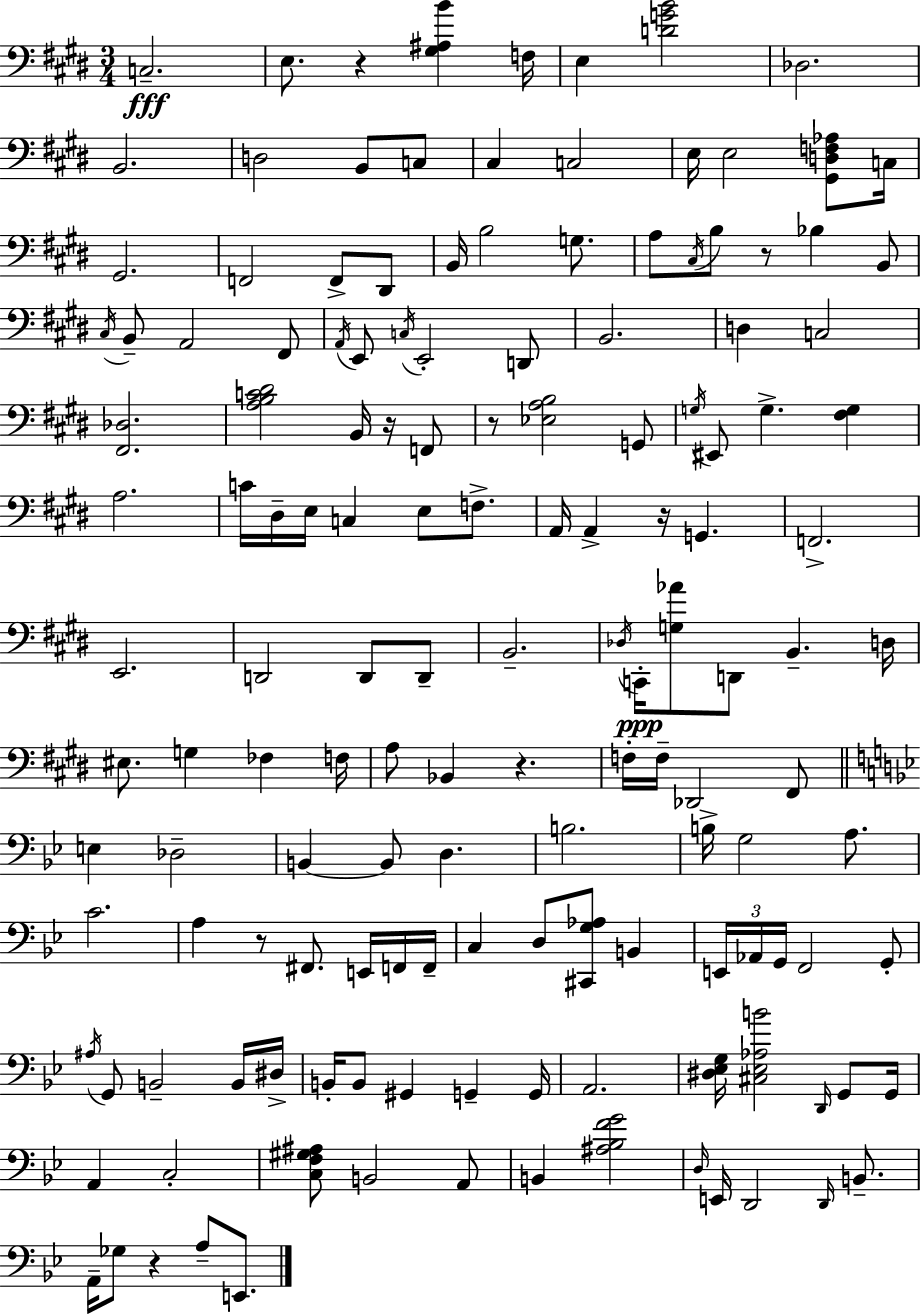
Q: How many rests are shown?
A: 8